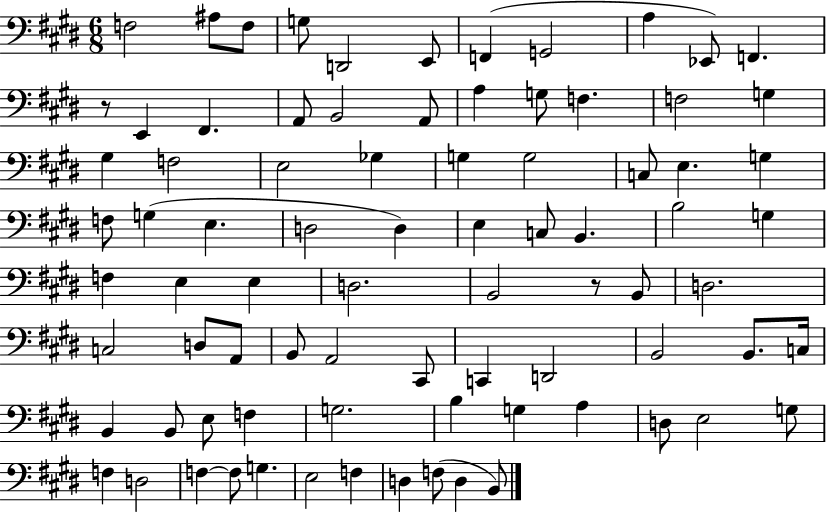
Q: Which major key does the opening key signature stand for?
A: E major